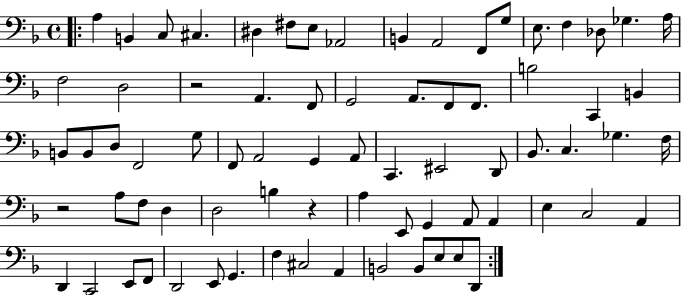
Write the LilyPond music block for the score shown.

{
  \clef bass
  \time 4/4
  \defaultTimeSignature
  \key f \major
  \repeat volta 2 { \bar ".|:" a4 b,4 c8 cis4. | dis4 fis8 e8 aes,2 | b,4 a,2 f,8 g8 | e8. f4 des8 ges4. a16 | \break f2 d2 | r2 a,4. f,8 | g,2 a,8. f,8 f,8. | b2 c,4 b,4 | \break b,8 b,8 d8 f,2 g8 | f,8 a,2 g,4 a,8 | c,4. eis,2 d,8 | bes,8. c4. ges4. f16 | \break r2 a8 f8 d4 | d2 b4 r4 | a4 e,8 g,4 a,8 a,4 | e4 c2 a,4 | \break d,4 c,2 e,8 f,8 | d,2 e,8 g,4. | f4 cis2 a,4 | b,2 b,8 e8 e8 d,8 | \break }
}